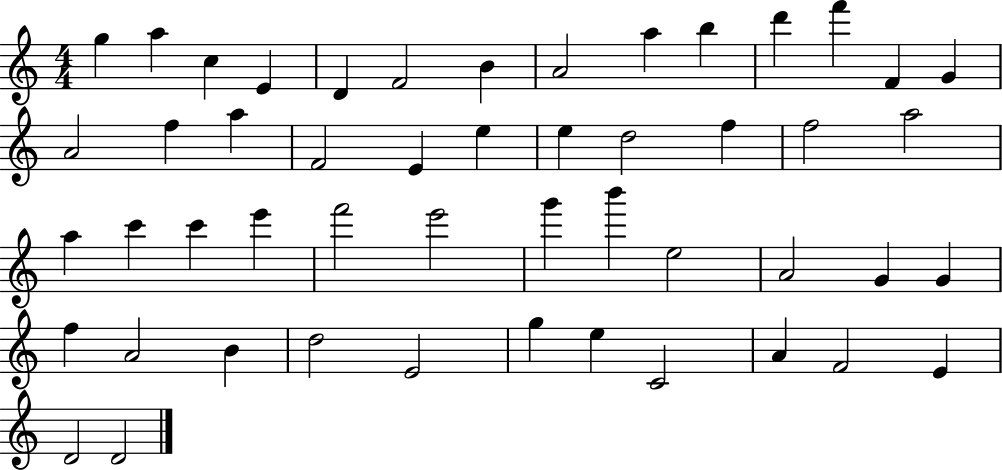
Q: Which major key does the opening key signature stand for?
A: C major